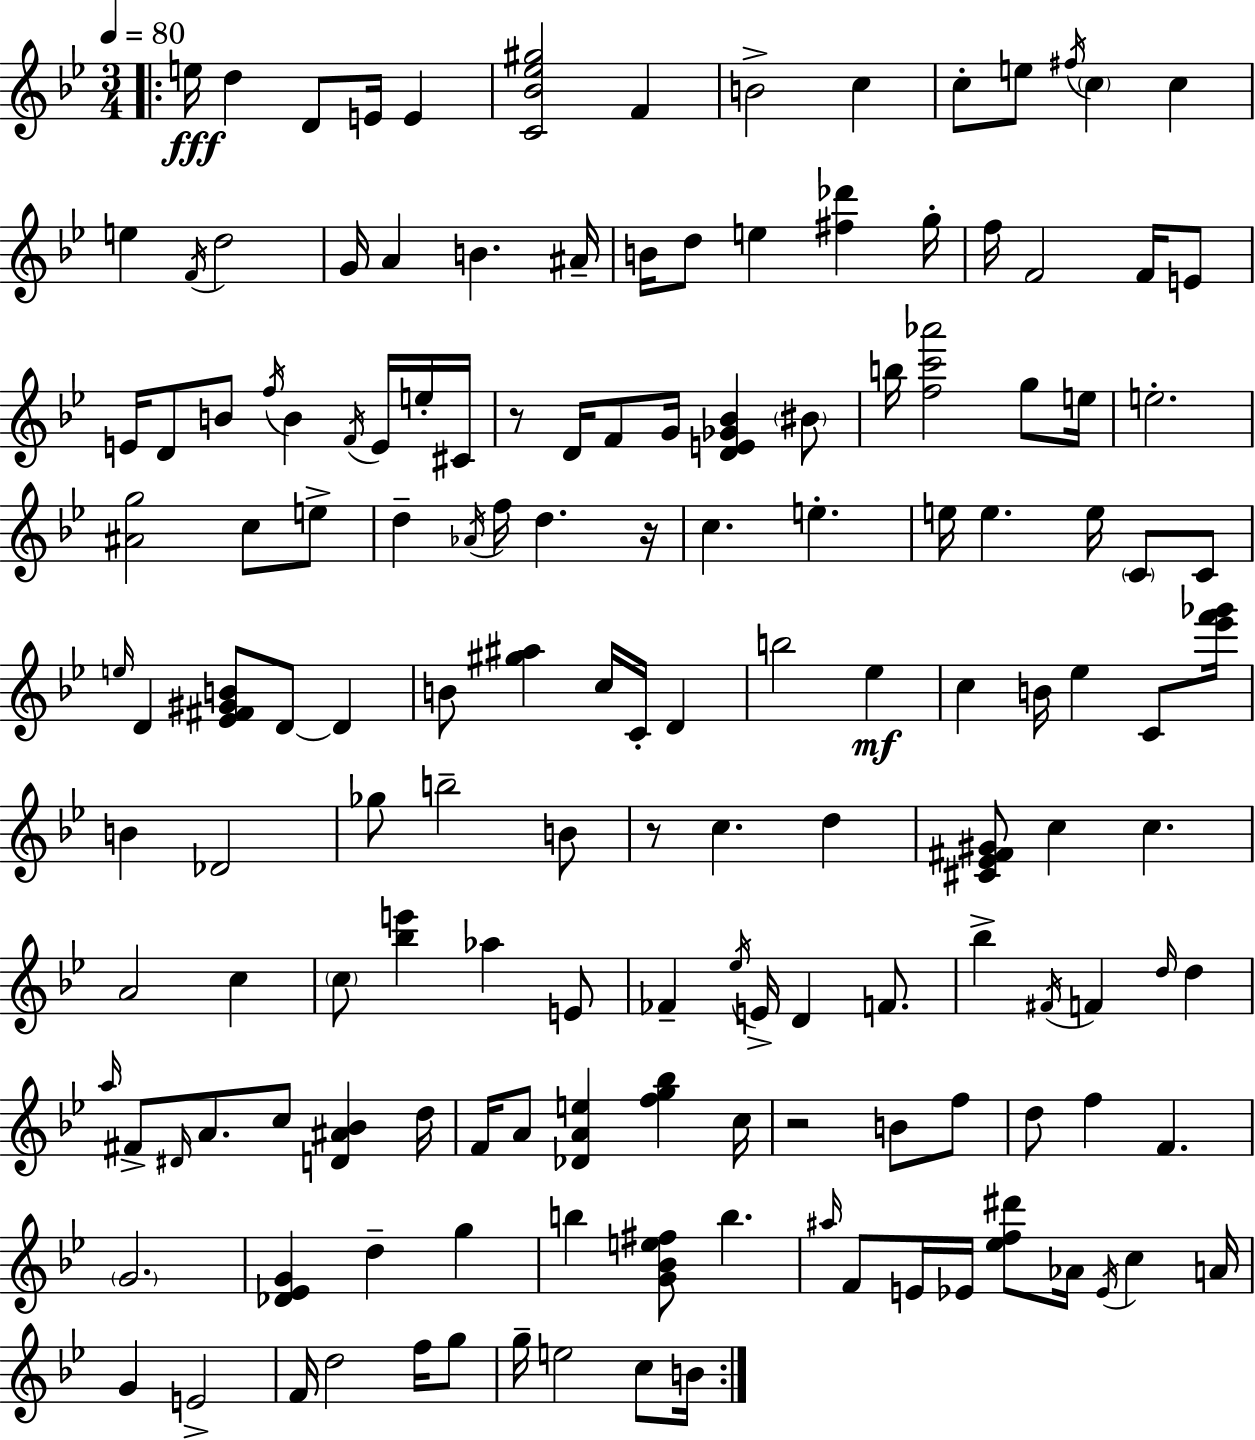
{
  \clef treble
  \numericTimeSignature
  \time 3/4
  \key bes \major
  \tempo 4 = 80
  \repeat volta 2 { \bar ".|:" e''16\fff d''4 d'8 e'16 e'4 | <c' bes' ees'' gis''>2 f'4 | b'2-> c''4 | c''8-. e''8 \acciaccatura { fis''16 } \parenthesize c''4 c''4 | \break e''4 \acciaccatura { f'16 } d''2 | g'16 a'4 b'4. ais'16-- | b'16 d''8 e''4 <fis'' des'''>4 g''16-. | f''16 f'2 f'16 e'8 | \break e'16 d'8 b'8 \acciaccatura { f''16 } b'4 \acciaccatura { f'16 } e'16 e''16-. cis'16 | r8 d'16 f'8 g'16 <d' e' ges' bes'>4 \parenthesize bis'8 | b''16 <f'' c''' aes'''>2 g''8 e''16 | e''2.-. | \break <ais' g''>2 c''8 e''8-> | d''4-- \acciaccatura { aes'16 } f''16 d''4. r16 | c''4. e''4.-. | e''16 e''4. e''16 \parenthesize c'8 c'8 | \break \grace { e''16 } d'4 <ees' fis' gis' b'>8 d'8~ d'4 | b'8 <gis'' ais''>4 c''16 c'16-. d'4 | b''2 ees''4\mf | c''4 b'16 ees''4 c'8 <ees''' f''' ges'''>16 | \break b'4 des'2 | ges''8 b''2-- b'8 | r8 c''4. d''4 | <cis' ees' fis' gis'>8 c''4 c''4. | \break a'2 c''4 | \parenthesize c''8 <bes'' e'''>4 aes''4 e'8 | fes'4-- \acciaccatura { ees''16 } e'16-> d'4 f'8. | bes''4-> \acciaccatura { fis'16 } f'4 \grace { d''16 } d''4 | \break \grace { a''16 } fis'8-> \grace { dis'16 } a'8. c''8 <d' ais' bes'>4 d''16 | f'16 a'8 <des' a' e''>4 <f'' g'' bes''>4 c''16 | r2 b'8 f''8 | d''8 f''4 f'4. | \break \parenthesize g'2. | <des' ees' g'>4 d''4-- g''4 | b''4 <g' bes' e'' fis''>8 b''4. | \grace { ais''16 } f'8 e'16 ees'16 <ees'' f'' dis'''>8 aes'16 \acciaccatura { ees'16 } c''4 a'16 | \break g'4 e'2-> | f'16 d''2 f''16 g''8 | g''16-- e''2 c''8 b'16 | }
}